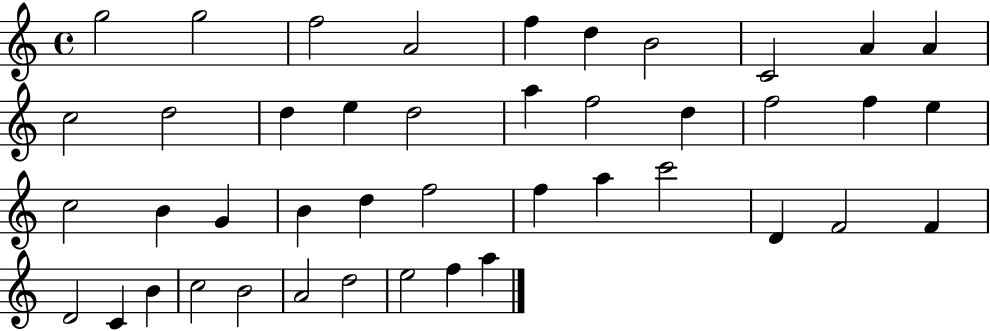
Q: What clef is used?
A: treble